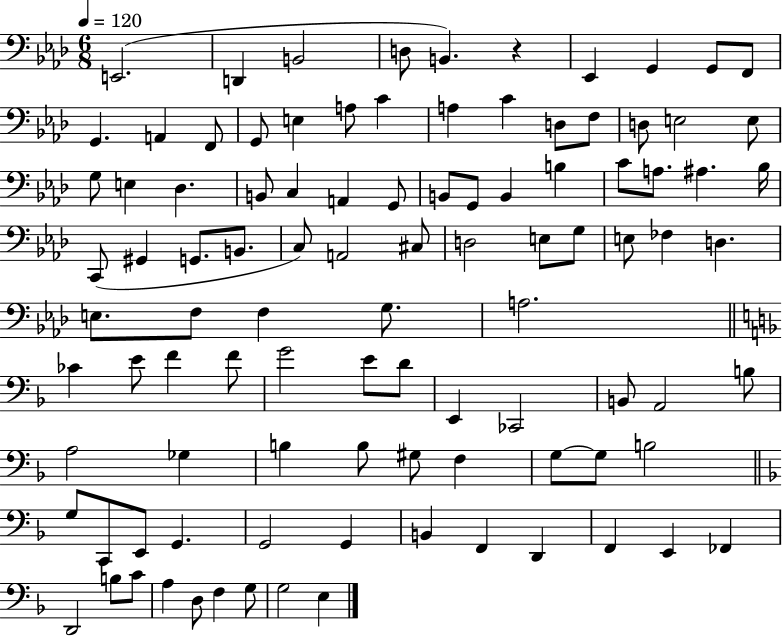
{
  \clef bass
  \numericTimeSignature
  \time 6/8
  \key aes \major
  \tempo 4 = 120
  e,2.( | d,4 b,2 | d8 b,4.) r4 | ees,4 g,4 g,8 f,8 | \break g,4. a,4 f,8 | g,8 e4 a8 c'4 | a4 c'4 d8 f8 | d8 e2 e8 | \break g8 e4 des4. | b,8 c4 a,4 g,8 | b,8 g,8 b,4 b4 | c'8 a8. ais4. bes16 | \break c,8( gis,4 g,8. b,8. | c8) a,2 cis8 | d2 e8 g8 | e8 fes4 d4. | \break e8. f8 f4 g8. | a2. | \bar "||" \break \key f \major ces'4 e'8 f'4 f'8 | g'2 e'8 d'8 | e,4 ces,2 | b,8 a,2 b8 | \break a2 ges4 | b4 b8 gis8 f4 | g8~ g8 b2 | \bar "||" \break \key d \minor g8 c,8 e,8 g,4. | g,2 g,4 | b,4 f,4 d,4 | f,4 e,4 fes,4 | \break d,2 b8 c'8 | a4 d8 f4 g8 | g2 e4 | \bar "|."
}